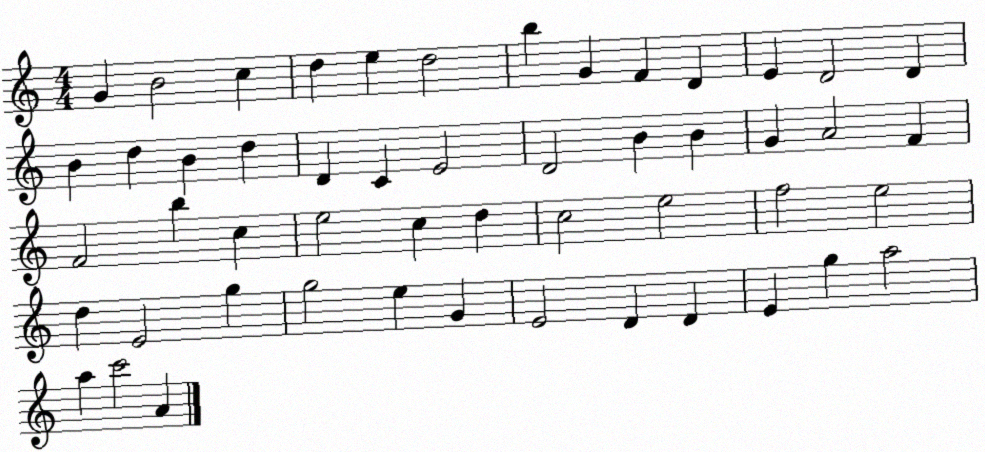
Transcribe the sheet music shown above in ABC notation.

X:1
T:
M:4/4
L:1/8
K:C
G2 B4 c2 | d2 e2 d4 | b2 G2 F2 D2 | E2 D4 D2 |
B2 d2 B2 d2 | D2 C2 E4 | D4 B2 B2 | G2 A4 F2 |
F4 b2 c2 | e4 c2 d2 | c4 e4 | f4 e4 |
d2 E4 g2 | g4 e2 G2 | E4 D2 D2 | E2 g2 a4 |
a2 c'4 A2 |]